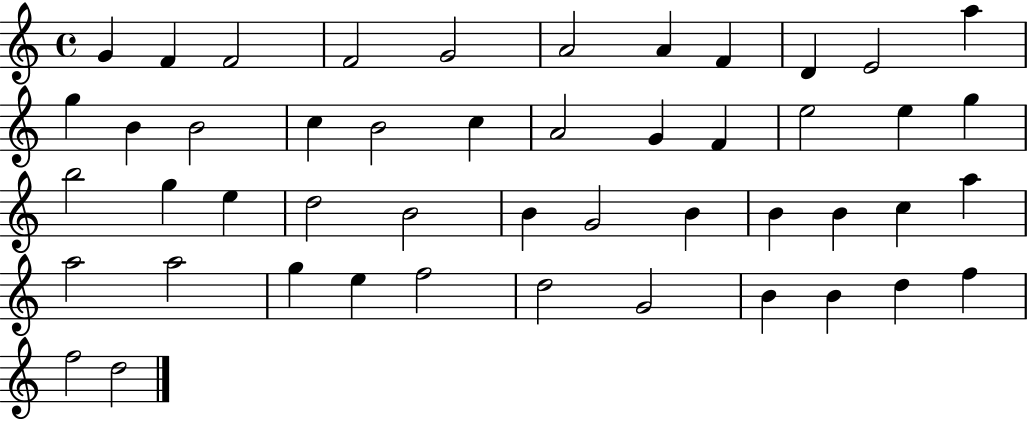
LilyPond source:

{
  \clef treble
  \time 4/4
  \defaultTimeSignature
  \key c \major
  g'4 f'4 f'2 | f'2 g'2 | a'2 a'4 f'4 | d'4 e'2 a''4 | \break g''4 b'4 b'2 | c''4 b'2 c''4 | a'2 g'4 f'4 | e''2 e''4 g''4 | \break b''2 g''4 e''4 | d''2 b'2 | b'4 g'2 b'4 | b'4 b'4 c''4 a''4 | \break a''2 a''2 | g''4 e''4 f''2 | d''2 g'2 | b'4 b'4 d''4 f''4 | \break f''2 d''2 | \bar "|."
}